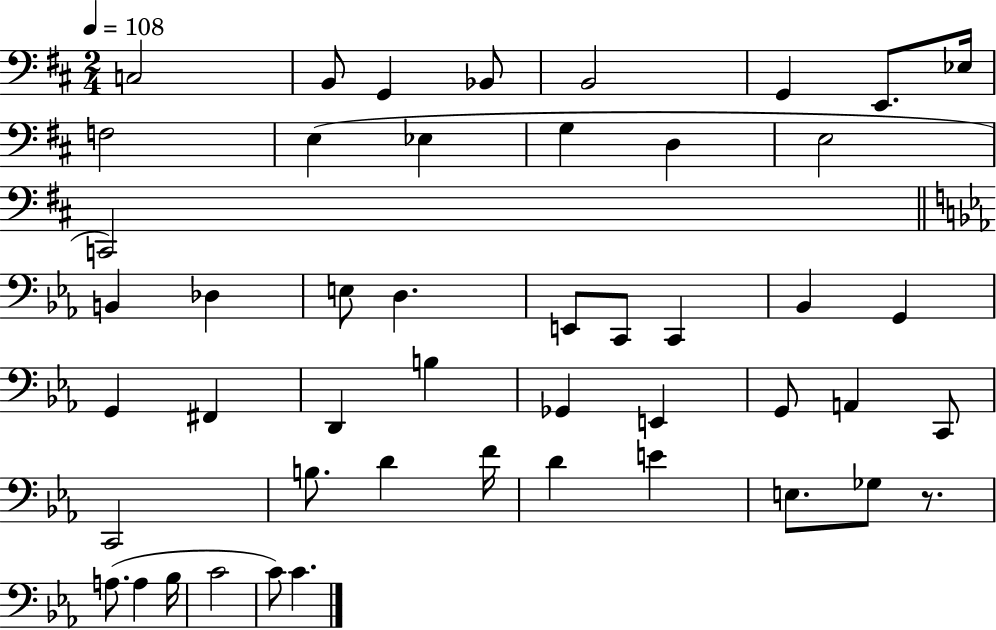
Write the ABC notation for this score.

X:1
T:
M:2/4
L:1/8
Q:1/4=108
K:D clef=bass
=C,4 | B,, G,,2 _B,, | B,,4 | G,,2 E,,3/2 _E,/2 |
=F,4 | (E,2 _E,2 | G,2 D,2 | E,4 |
=C,,4) ||
K:Eb clef=bass
=B,,2 _D,2 | =E, D,3 | =E,, C,, C,,2 | B,,2 G,,2 |
G,,2 ^F,,2 | D,,2 =B,2 | _G,,2 =E,,2 | G,, =A,,2 C,, |
C,,4 | =B,3/2 D2 F/2 | D2 =E2 | =E,3/2 _G, z3/2 |
(=A,3/2 =A,2 B,/2 | C4 | C) C3 |]